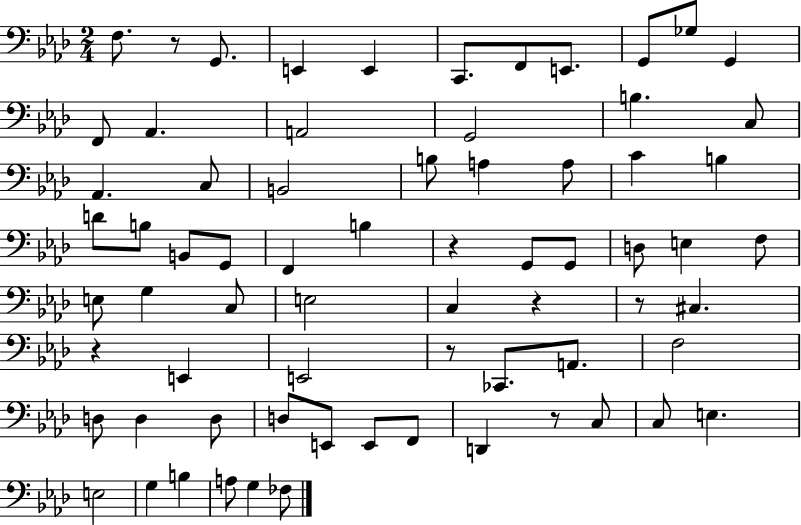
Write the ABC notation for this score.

X:1
T:
M:2/4
L:1/8
K:Ab clef=bass
F,3/2 z G,,3/2 | =E,,2 =E,,2 | C,,3/2 F,, =E,,3/2 | G,, _G, =G,,2 |
F,, A,,3 | =A,,4 | G,,4 | =B,3 C, |
A,,3 C, | =B,,4 | =B, =A,2 =A, | C2 =B,2 |
=D =B, =B,, G,, | F,,2 =B,2 | z2 G,, G,, | =D, =E,2 F, |
=E, G,2 C, | =E,4 | C,2 z2 | z ^C,3 |
z2 =E,,2 | =E,,4 | z _C,,3/2 =A,,3/2 | F,4 |
=D, =D,2 =D, | =D, =E,, =E,, F,, | =D,,2 z C, | C, =E,3 |
=E,4 | G,2 =B,2 | =A, G,2 _F, |]